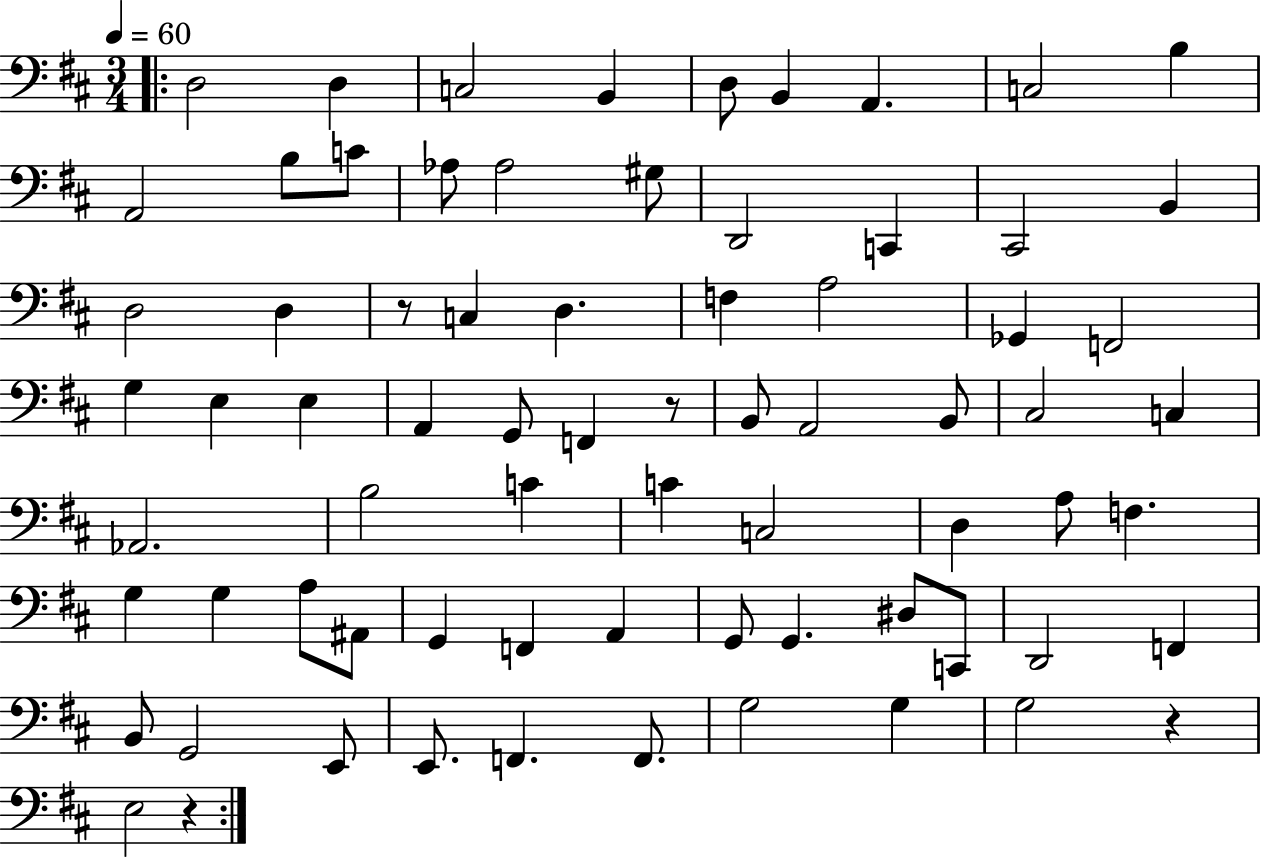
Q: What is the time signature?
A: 3/4